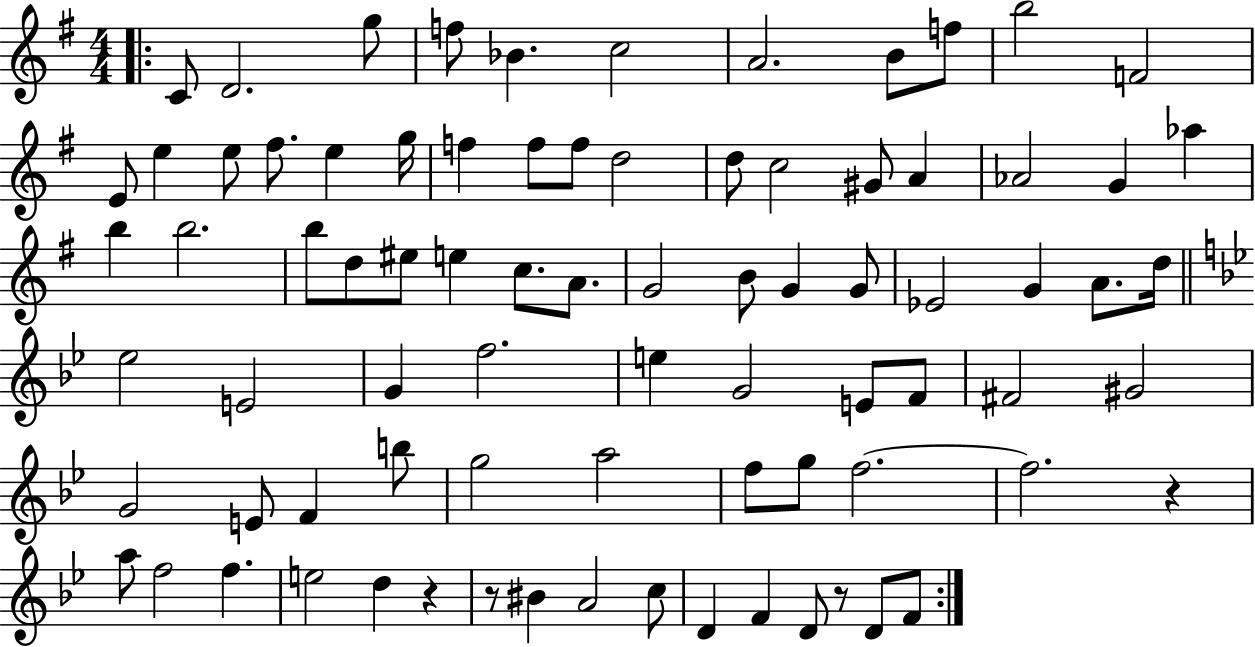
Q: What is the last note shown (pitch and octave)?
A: F4